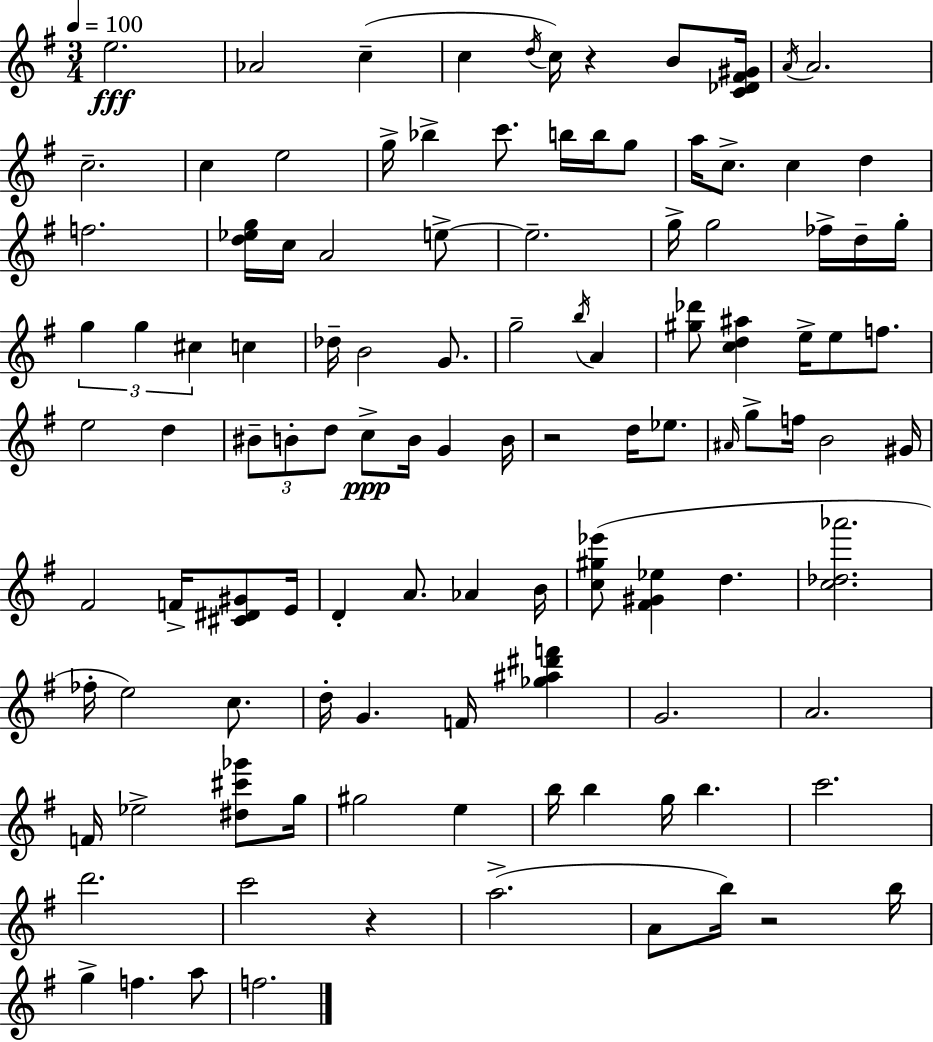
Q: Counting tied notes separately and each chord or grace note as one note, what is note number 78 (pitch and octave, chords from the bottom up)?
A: Fb5